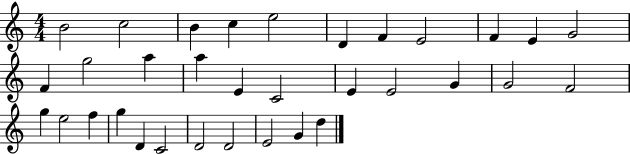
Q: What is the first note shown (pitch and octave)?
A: B4